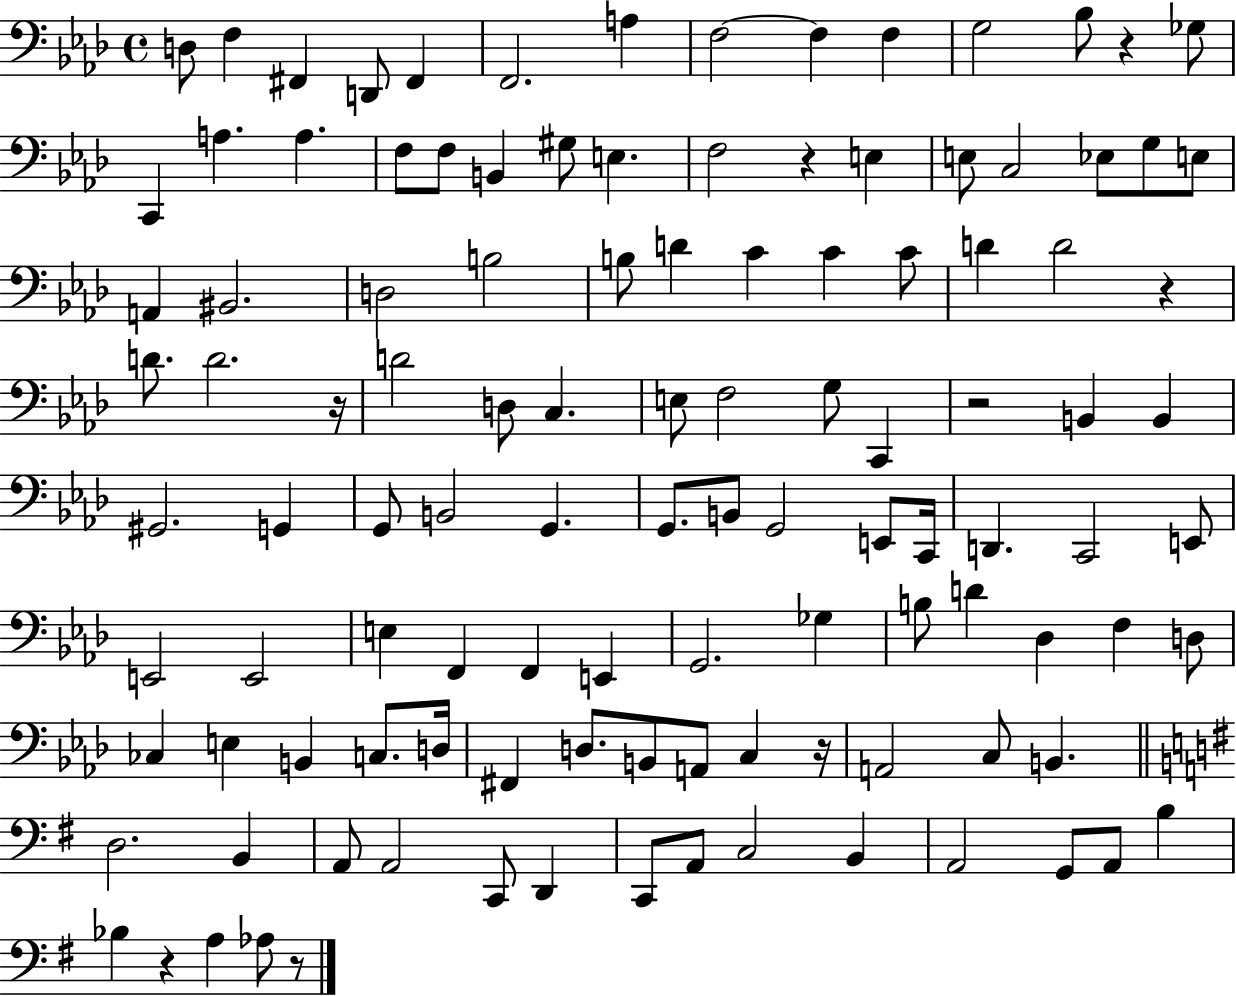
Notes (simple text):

D3/e F3/q F#2/q D2/e F#2/q F2/h. A3/q F3/h F3/q F3/q G3/h Bb3/e R/q Gb3/e C2/q A3/q. A3/q. F3/e F3/e B2/q G#3/e E3/q. F3/h R/q E3/q E3/e C3/h Eb3/e G3/e E3/e A2/q B#2/h. D3/h B3/h B3/e D4/q C4/q C4/q C4/e D4/q D4/h R/q D4/e. D4/h. R/s D4/h D3/e C3/q. E3/e F3/h G3/e C2/q R/h B2/q B2/q G#2/h. G2/q G2/e B2/h G2/q. G2/e. B2/e G2/h E2/e C2/s D2/q. C2/h E2/e E2/h E2/h E3/q F2/q F2/q E2/q G2/h. Gb3/q B3/e D4/q Db3/q F3/q D3/e Cb3/q E3/q B2/q C3/e. D3/s F#2/q D3/e. B2/e A2/e C3/q R/s A2/h C3/e B2/q. D3/h. B2/q A2/e A2/h C2/e D2/q C2/e A2/e C3/h B2/q A2/h G2/e A2/e B3/q Bb3/q R/q A3/q Ab3/e R/e